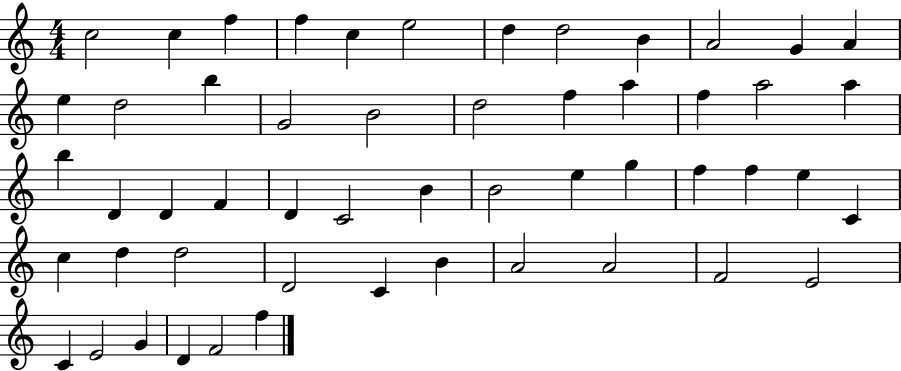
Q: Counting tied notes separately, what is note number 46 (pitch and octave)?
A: F4